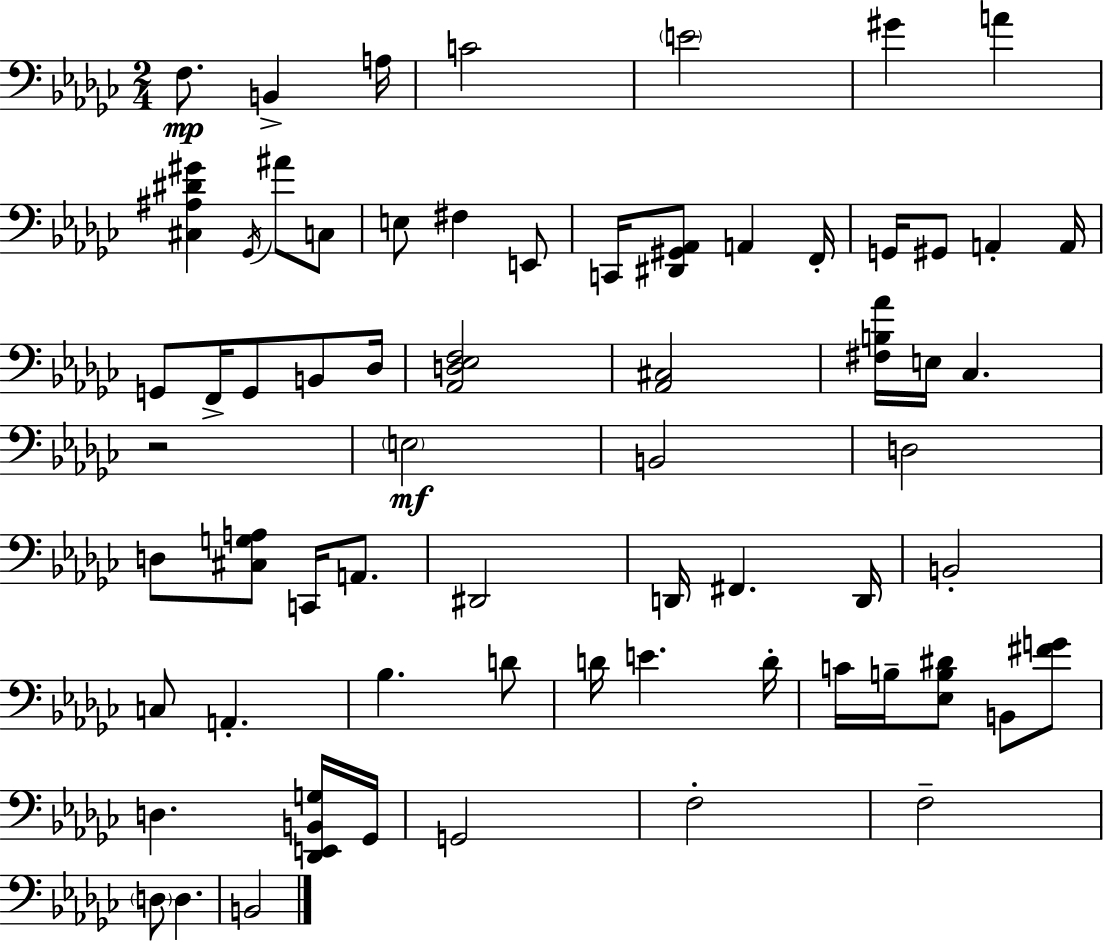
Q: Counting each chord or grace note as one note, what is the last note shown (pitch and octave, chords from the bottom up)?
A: B2